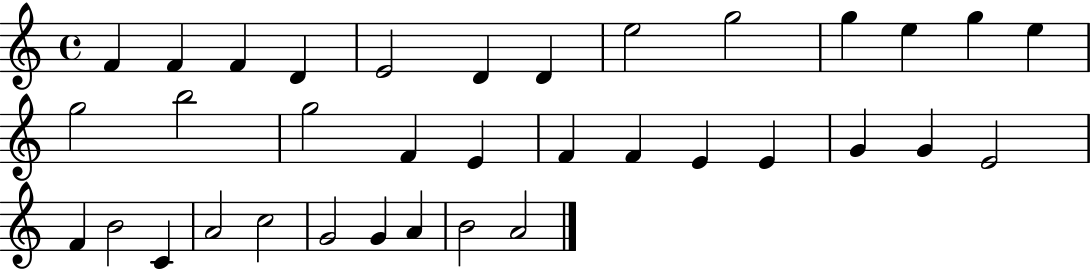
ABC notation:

X:1
T:
M:C
L:1/8
K:C
F2 F2 F2 D2 | E4 D2 D2 | e4 g4 | g2 e2 g2 e2 |
g4 b4 | g4 F2 E2 | F2 F2 E2 E2 | G2 G2 E4 |
F2 B4 C2 | A4 c4 | G4 G2 A2 | B4 A4 |]